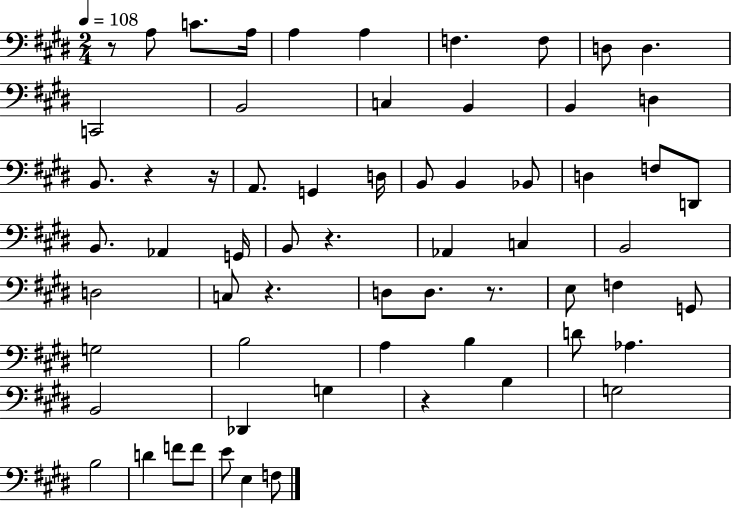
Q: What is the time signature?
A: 2/4